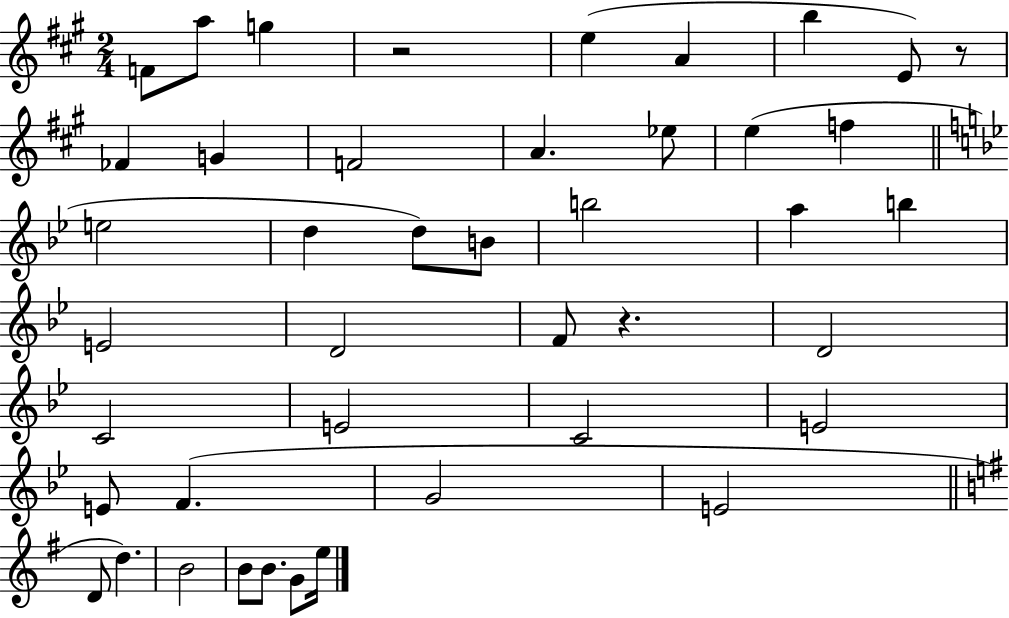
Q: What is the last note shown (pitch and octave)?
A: E5